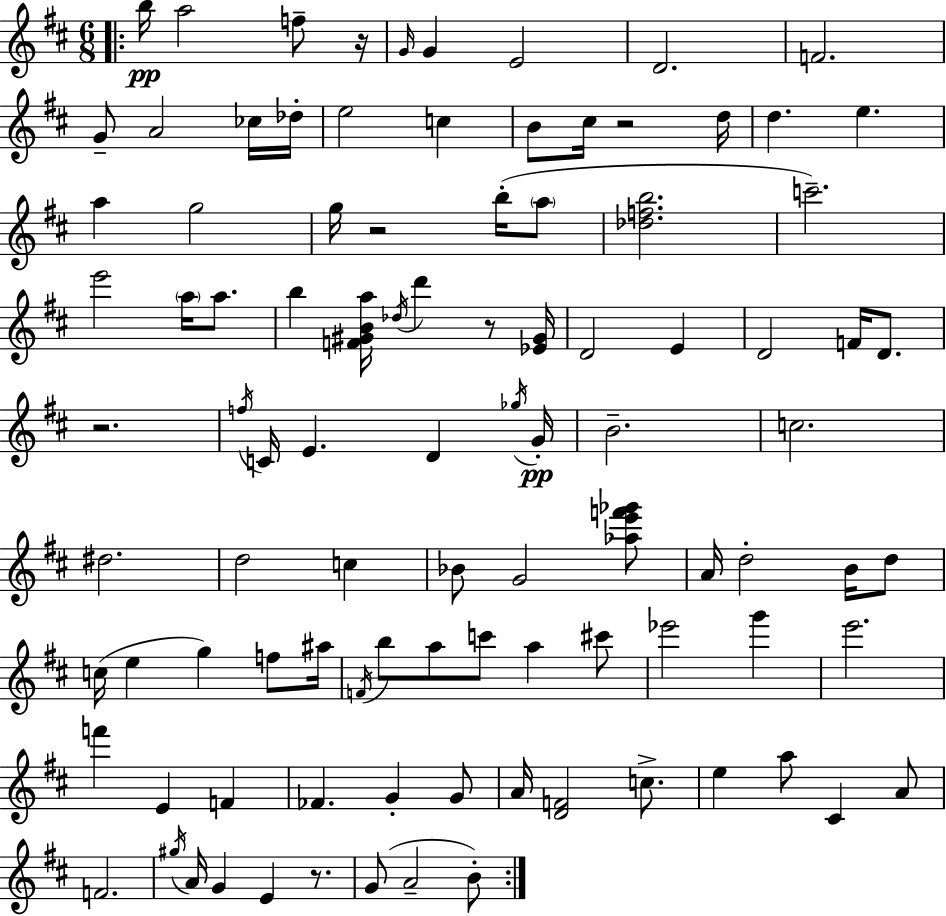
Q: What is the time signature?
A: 6/8